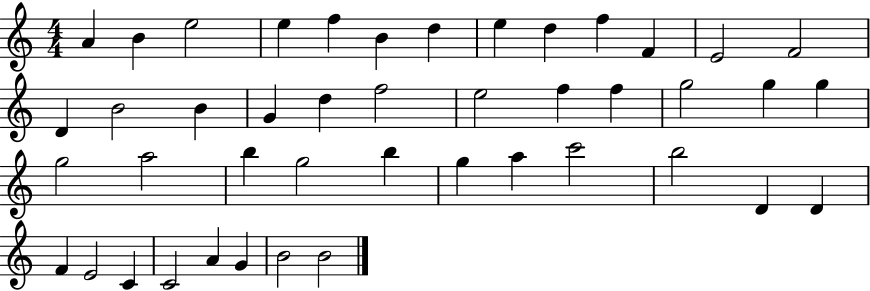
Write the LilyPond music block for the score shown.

{
  \clef treble
  \numericTimeSignature
  \time 4/4
  \key c \major
  a'4 b'4 e''2 | e''4 f''4 b'4 d''4 | e''4 d''4 f''4 f'4 | e'2 f'2 | \break d'4 b'2 b'4 | g'4 d''4 f''2 | e''2 f''4 f''4 | g''2 g''4 g''4 | \break g''2 a''2 | b''4 g''2 b''4 | g''4 a''4 c'''2 | b''2 d'4 d'4 | \break f'4 e'2 c'4 | c'2 a'4 g'4 | b'2 b'2 | \bar "|."
}